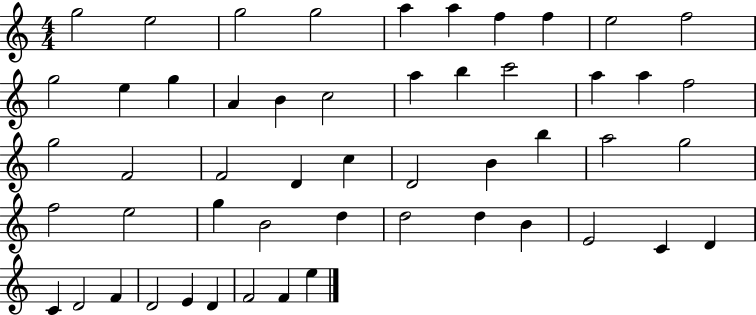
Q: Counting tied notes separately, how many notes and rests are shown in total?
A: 52